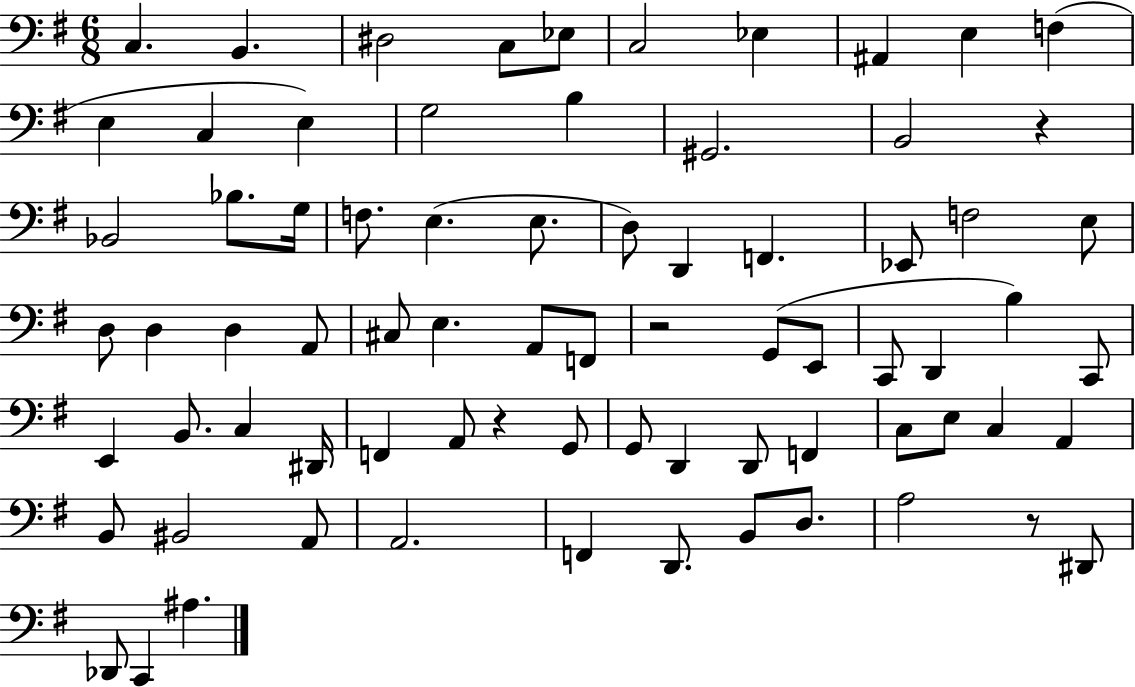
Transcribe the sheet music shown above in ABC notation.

X:1
T:
M:6/8
L:1/8
K:G clef=bass
C,3 B,,3 | ^D,4 C, _E, | C,4 _E,2 | ^A,,2 E,2 (=F,2 |
E,2 C,2 E,2) | G,4 B,2 | ^G,,6 | B,,4 z2 |
_B,,4 _B,3/2 G,/2 | =F,3/2 (E,3 E,3/2 | D,) D,,2 =F,,3 | _E,, =F,4 =E, |
D, D,2 D,2 A,, | ^C, E,3 A,, =F,, | z4 (G,, E,, | C,, D,,2 B,2) C,, |
E,,2 B,,3/2 C,2 ^D,,/2 | =F,,2 A,, z2 G,, | G,, D,,2 D,, =F,,2 | C, E, C,2 A,,2 |
B,, ^B,,4 A,, | A,,6 | =F,,2 D,,3/2 B,, D,3/2 | A,4 z ^D,, |
_D,, C,,2 ^A,3 |]